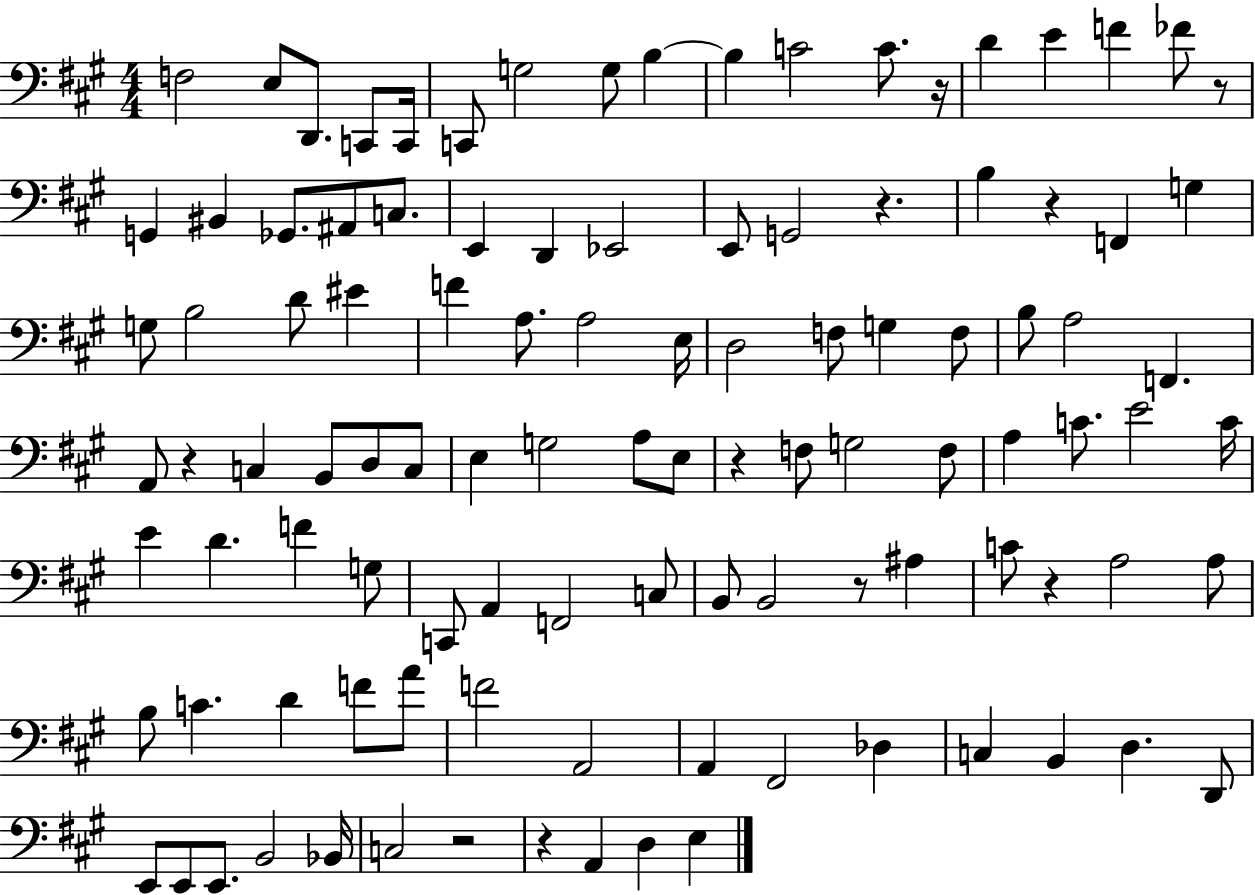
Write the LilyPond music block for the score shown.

{
  \clef bass
  \numericTimeSignature
  \time 4/4
  \key a \major
  f2 e8 d,8. c,8 c,16 | c,8 g2 g8 b4~ | b4 c'2 c'8. r16 | d'4 e'4 f'4 fes'8 r8 | \break g,4 bis,4 ges,8. ais,8 c8. | e,4 d,4 ees,2 | e,8 g,2 r4. | b4 r4 f,4 g4 | \break g8 b2 d'8 eis'4 | f'4 a8. a2 e16 | d2 f8 g4 f8 | b8 a2 f,4. | \break a,8 r4 c4 b,8 d8 c8 | e4 g2 a8 e8 | r4 f8 g2 f8 | a4 c'8. e'2 c'16 | \break e'4 d'4. f'4 g8 | c,8 a,4 f,2 c8 | b,8 b,2 r8 ais4 | c'8 r4 a2 a8 | \break b8 c'4. d'4 f'8 a'8 | f'2 a,2 | a,4 fis,2 des4 | c4 b,4 d4. d,8 | \break e,8 e,8 e,8. b,2 bes,16 | c2 r2 | r4 a,4 d4 e4 | \bar "|."
}